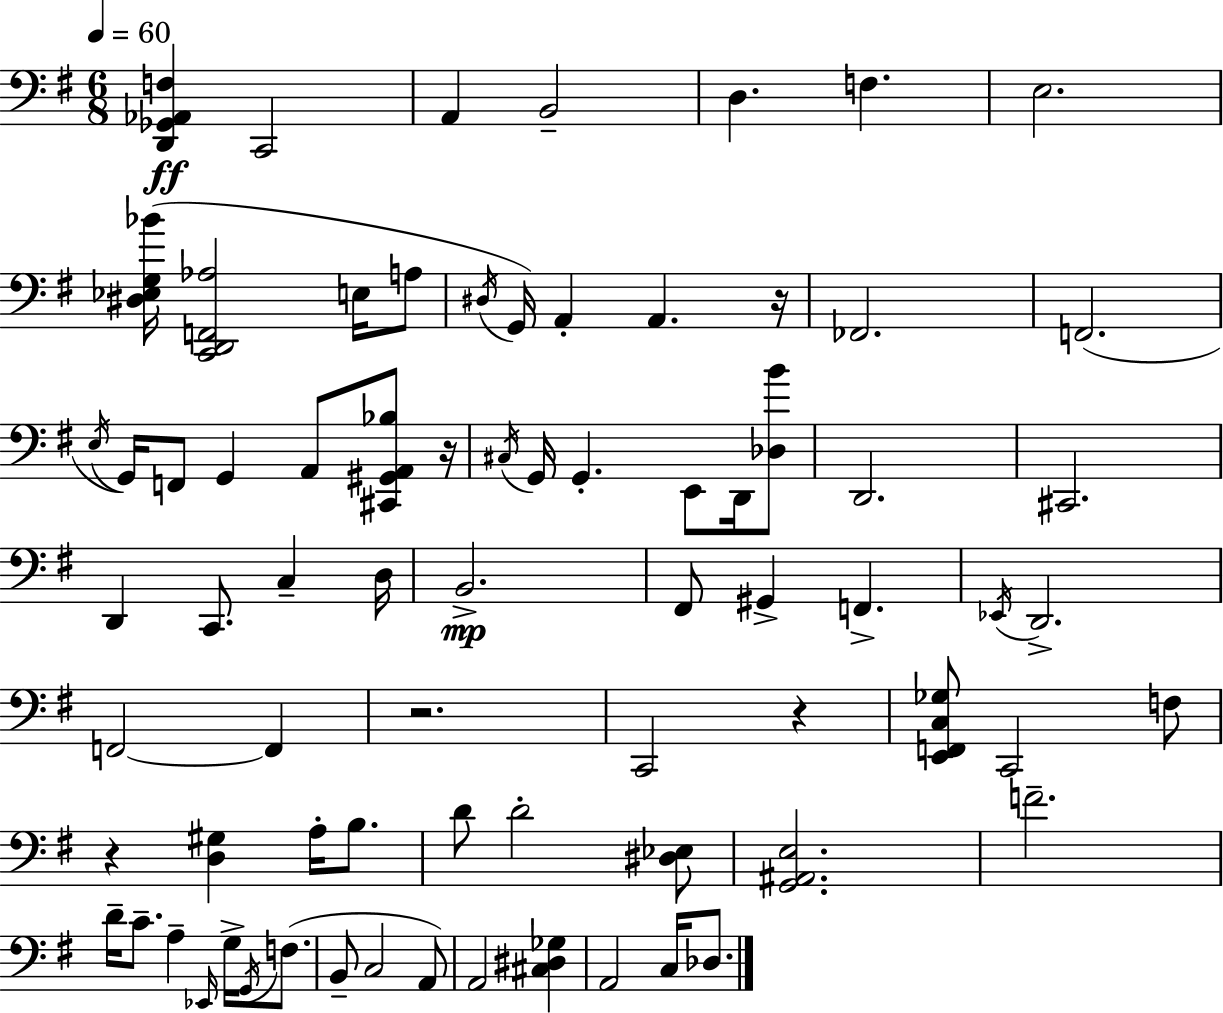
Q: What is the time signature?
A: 6/8